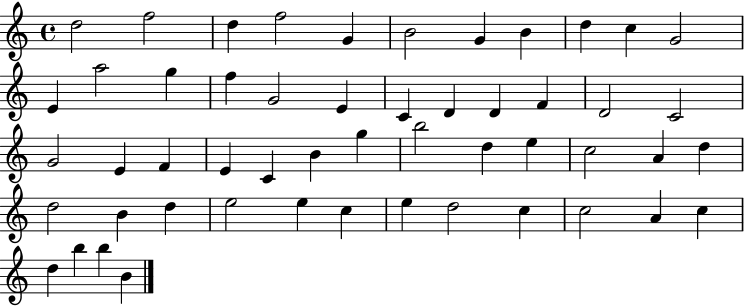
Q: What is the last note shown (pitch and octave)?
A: B4